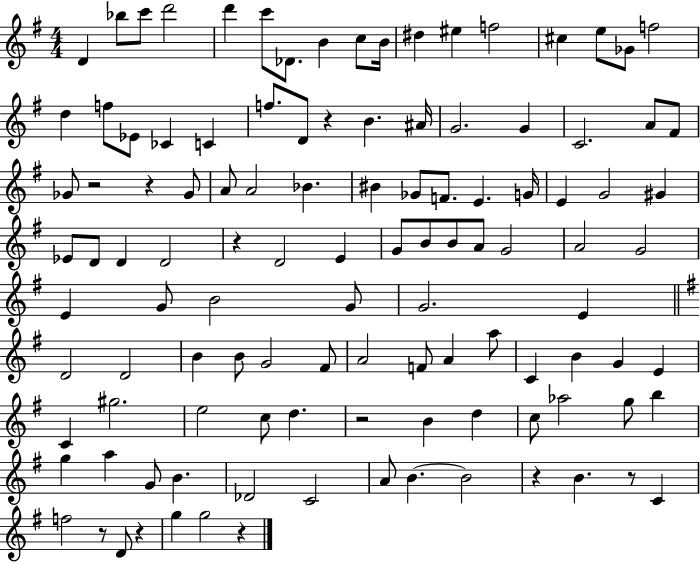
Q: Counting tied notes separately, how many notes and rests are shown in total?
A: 113